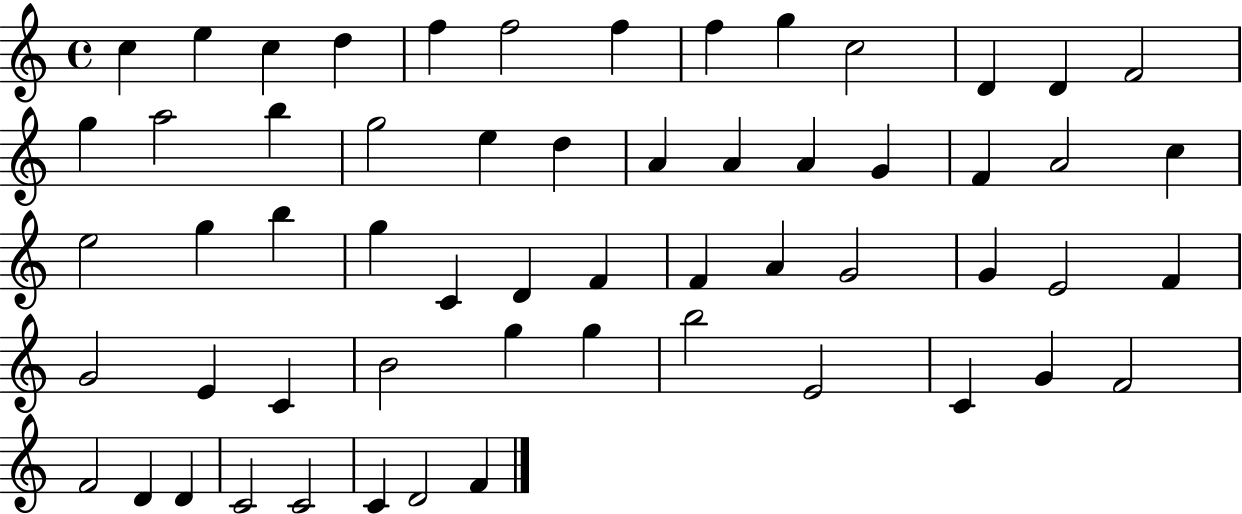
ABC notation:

X:1
T:
M:C
L:1/8
K:C
c2 e2 c2 d2 | f2 f4 f2 | f2 g2 c4 | D2 D2 F4 |
g2 a4 b2 | g4 e2 d2 | A2 A2 A2 G2 | F2 A4 c2 |
e4 g2 b2 | g2 C2 D2 F2 | F2 A2 G4 | G2 E4 F2 |
G4 E2 C2 | B4 g2 g2 | b4 E4 | C2 G2 F4 |
F4 D2 D2 | C4 C4 | C2 D4 F2 |]